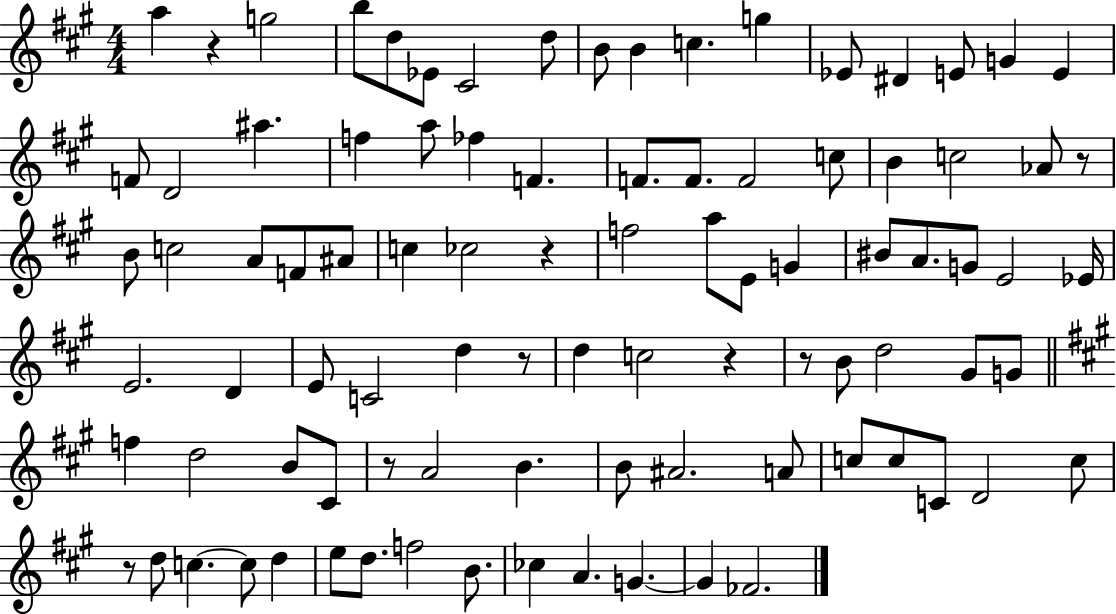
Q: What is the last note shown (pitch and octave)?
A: Fb4